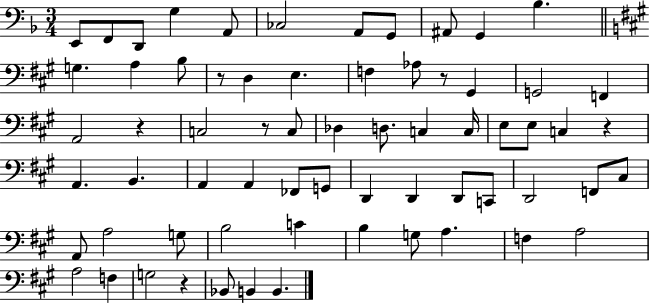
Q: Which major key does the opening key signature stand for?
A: F major